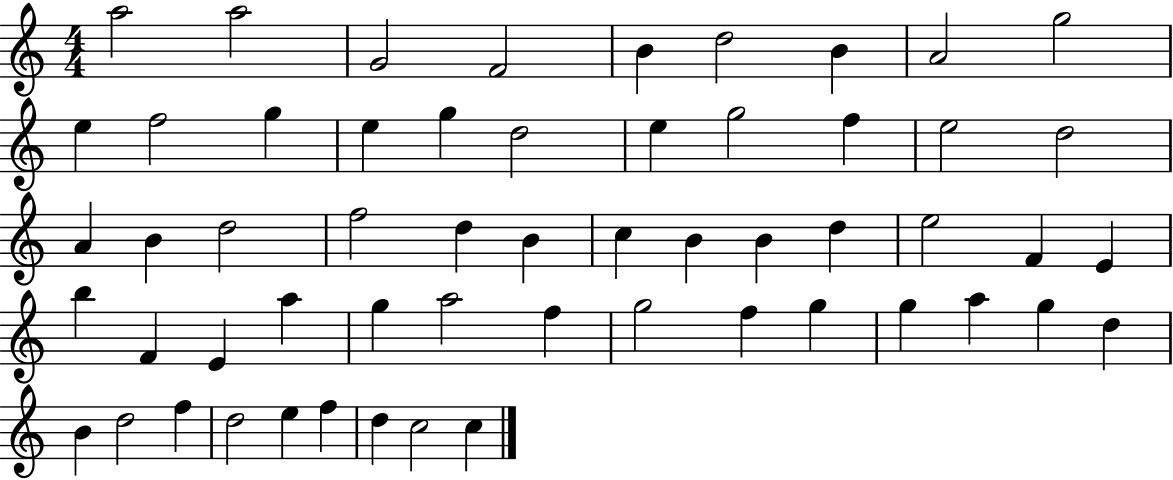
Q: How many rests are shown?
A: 0